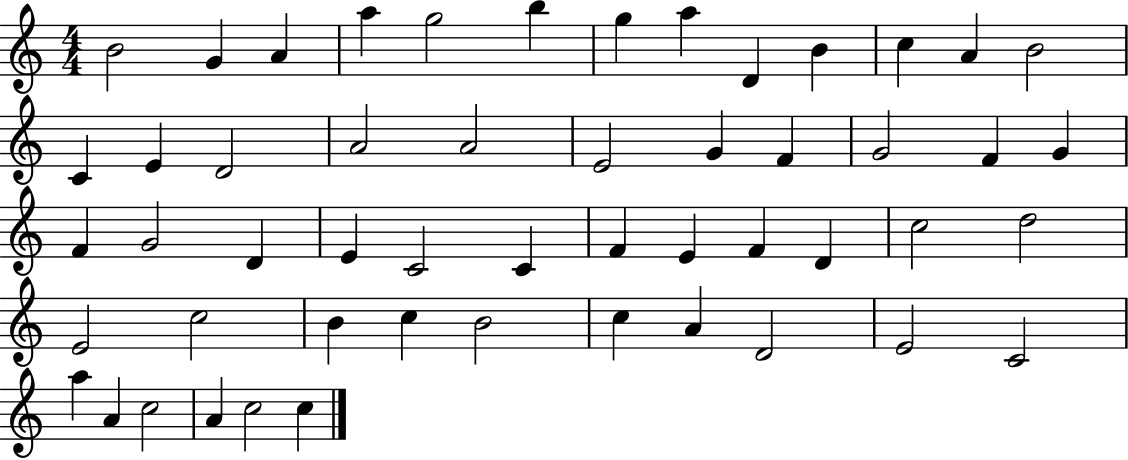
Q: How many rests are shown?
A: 0